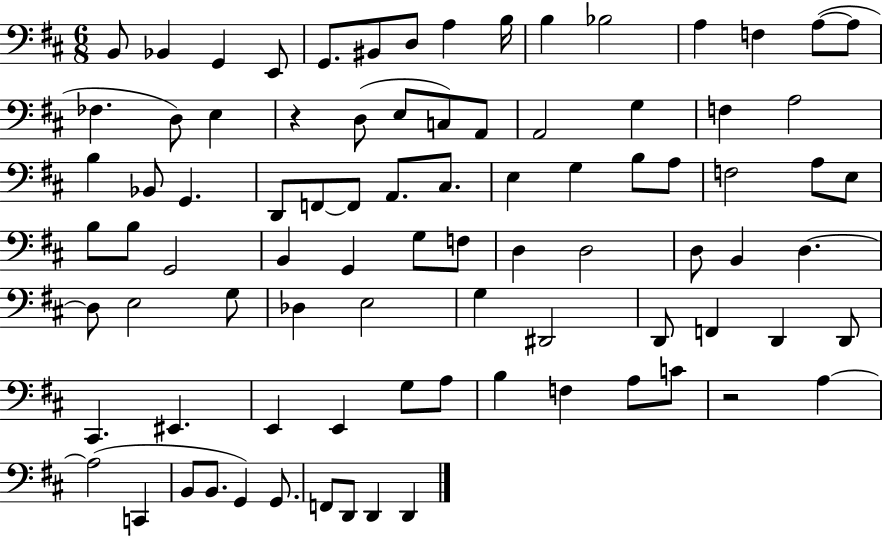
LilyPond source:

{
  \clef bass
  \numericTimeSignature
  \time 6/8
  \key d \major
  b,8 bes,4 g,4 e,8 | g,8. bis,8 d8 a4 b16 | b4 bes2 | a4 f4 a8~( a8 | \break fes4. d8) e4 | r4 d8( e8 c8) a,8 | a,2 g4 | f4 a2 | \break b4 bes,8 g,4. | d,8 f,8~ f,8 a,8. cis8. | e4 g4 b8 a8 | f2 a8 e8 | \break b8 b8 g,2 | b,4 g,4 g8 f8 | d4 d2 | d8 b,4 d4.~ | \break d8 e2 g8 | des4 e2 | g4 dis,2 | d,8 f,4 d,4 d,8 | \break cis,4. eis,4. | e,4 e,4 g8 a8 | b4 f4 a8 c'8 | r2 a4~ | \break a2( c,4 | b,8 b,8. g,4) g,8. | f,8 d,8 d,4 d,4 | \bar "|."
}